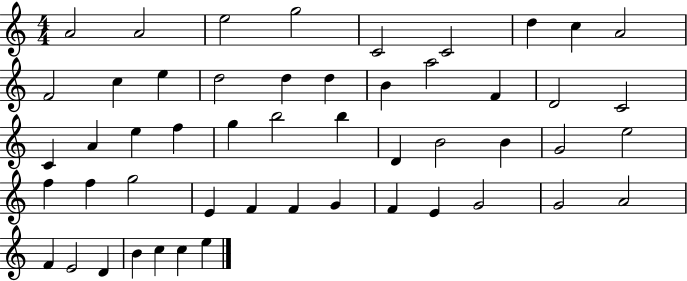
X:1
T:
M:4/4
L:1/8
K:C
A4 A4 | e4 g4 | C4 C4 | d2 c2 A4 |
F4 c2 e2 | d4 d2 d2 | B2 a4 F2 | D4 C4 |
C2 A2 e2 f2 | g2 b4 b2 | D2 B4 B2 | G4 e4 |
f2 f2 g4 | E2 F2 F2 G2 | F2 E2 G4 | G4 A4 |
F2 E4 D2 | B2 c2 c2 e2 |]